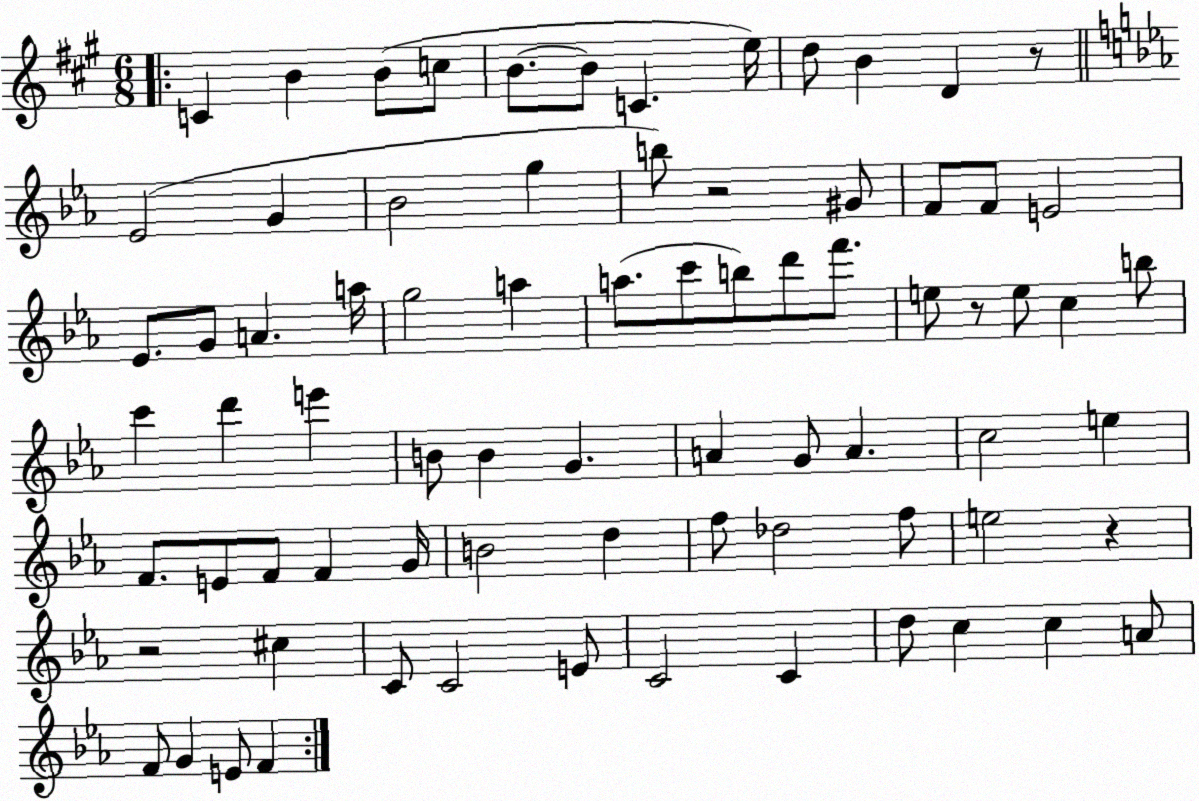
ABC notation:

X:1
T:
M:6/8
L:1/8
K:A
|: =C2 B2 (B =c | B3/2- B =C3 e/2) | d B2 D2 z ||
K:Eb
(E4 G2 | B4 g2 | =b) z4 ^G | F F =E4 |
E3/2 G =A3 =a/2 | g4 =a2 | (=a3/2 c' =b) d' f'3/2 | =e z =e c2 =b |
c'2 d'2 =e'2 | =B =B2 G3 | =A2 G =A3 | c4 =e2 |
F3/2 =E F F2 G/2 | =B4 d2 | f _d4 f | =e4 z2 |
z4 ^c2 | C C4 =E | C4 C2 | d c2 c2 =A |
F G2 =E F2 :|